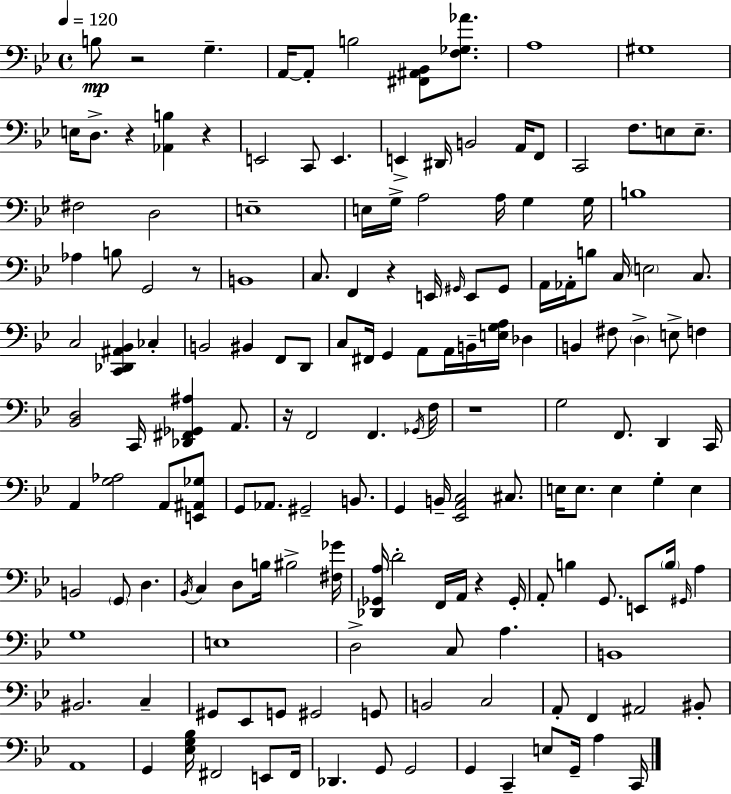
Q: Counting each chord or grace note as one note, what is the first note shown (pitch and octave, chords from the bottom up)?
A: B3